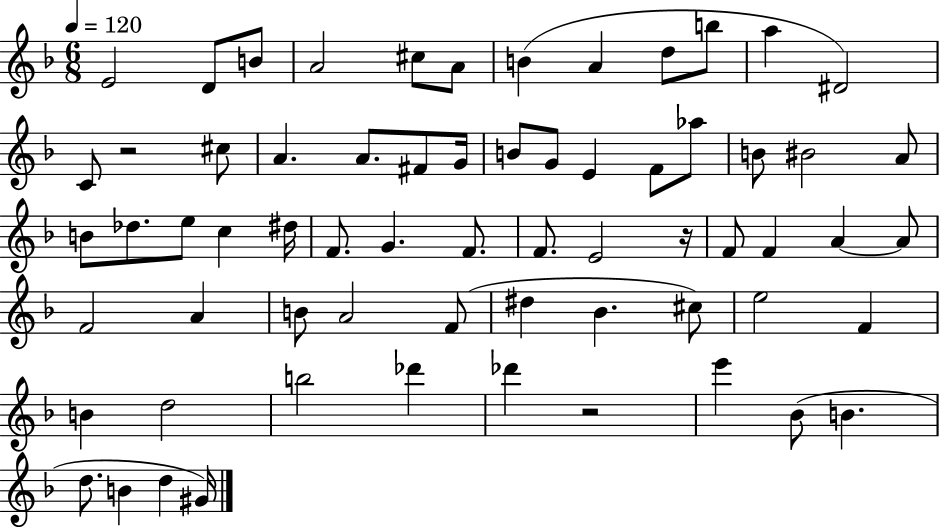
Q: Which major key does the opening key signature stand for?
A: F major